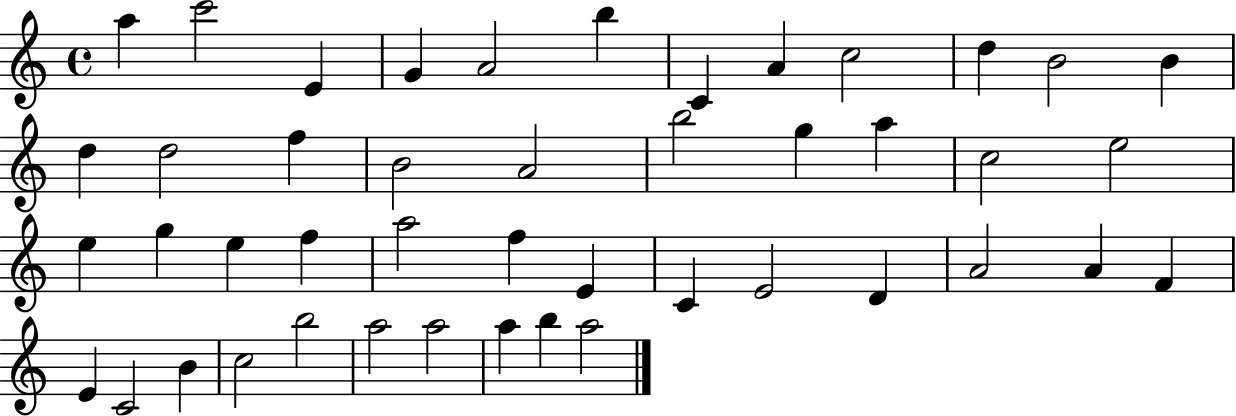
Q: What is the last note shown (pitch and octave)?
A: A5